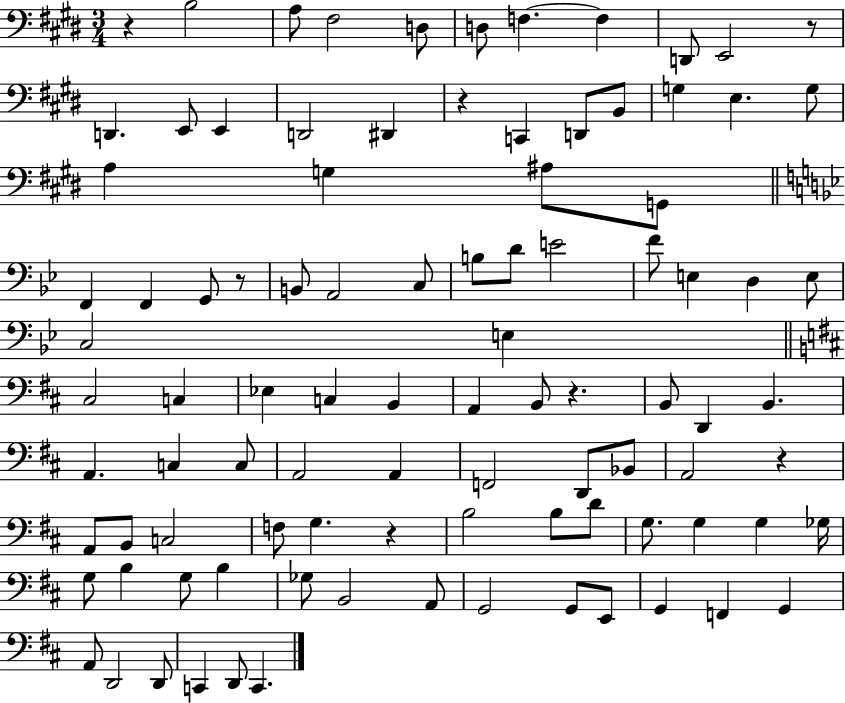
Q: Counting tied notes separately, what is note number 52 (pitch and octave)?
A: C3